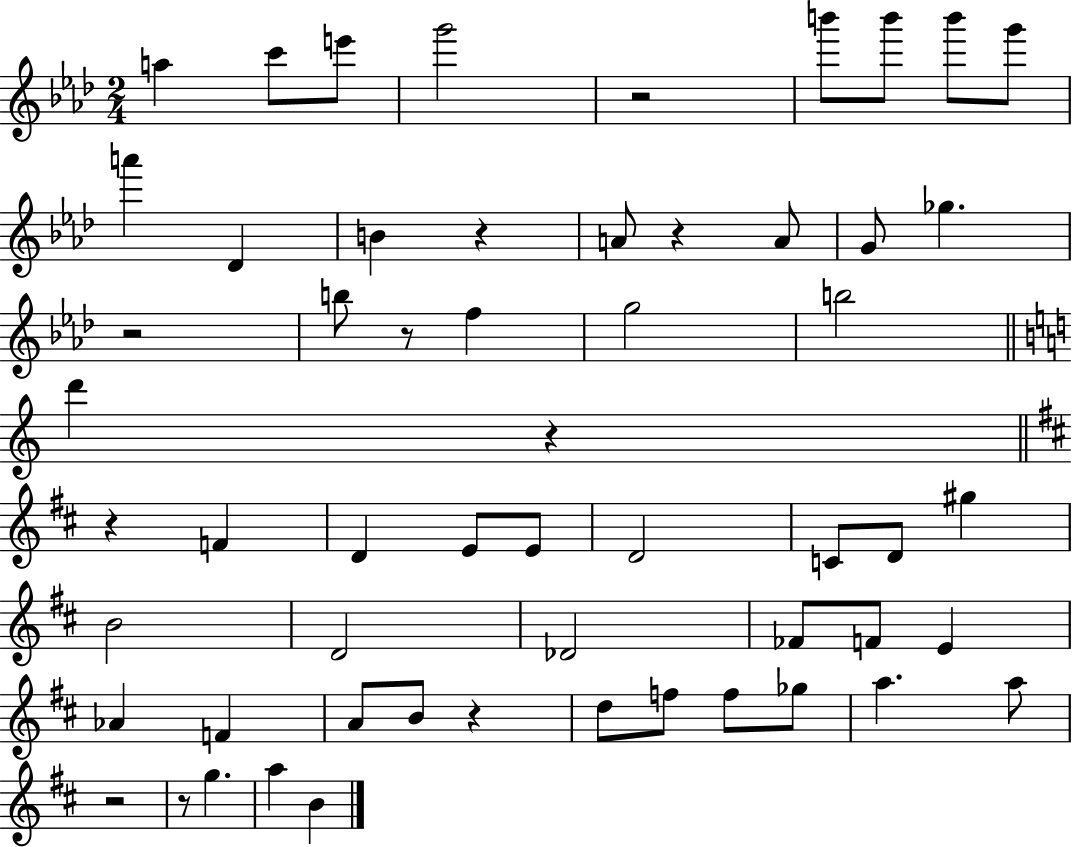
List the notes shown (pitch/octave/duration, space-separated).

A5/q C6/e E6/e G6/h R/h B6/e B6/e B6/e G6/e A6/q Db4/q B4/q R/q A4/e R/q A4/e G4/e Gb5/q. R/h B5/e R/e F5/q G5/h B5/h D6/q R/q R/q F4/q D4/q E4/e E4/e D4/h C4/e D4/e G#5/q B4/h D4/h Db4/h Fb4/e F4/e E4/q Ab4/q F4/q A4/e B4/e R/q D5/e F5/e F5/e Gb5/e A5/q. A5/e R/h R/e G5/q. A5/q B4/q